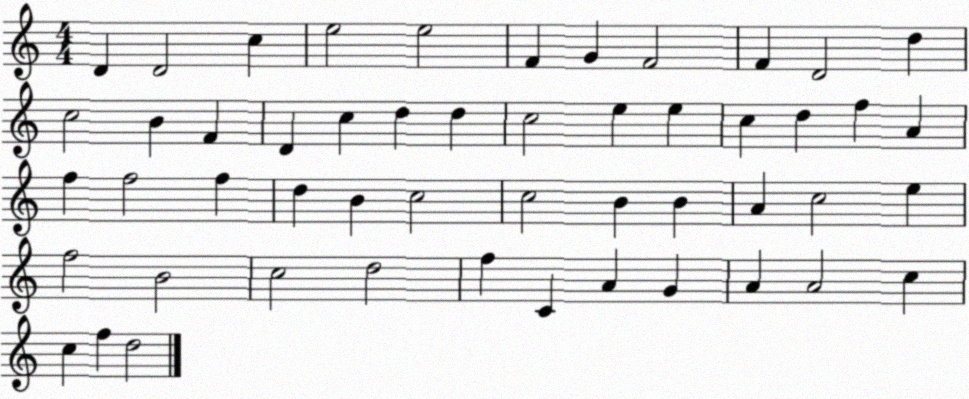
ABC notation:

X:1
T:
M:4/4
L:1/8
K:C
D2 D4 c2 | e4 e4 | F2 G2 F4 | F2 D4 d2 |
c4 B2 F2 | D2 c2 d2 d2 | c4 e2 e2 | c2 d2 f2 A2 |
f2 f4 f2 | d2 B2 c4 | c4 B2 B2 | A2 c4 e2 |
f4 B4 | c4 d4 | f2 C2 A2 G2 | A2 A4 c2 |
c2 f2 d4 |]